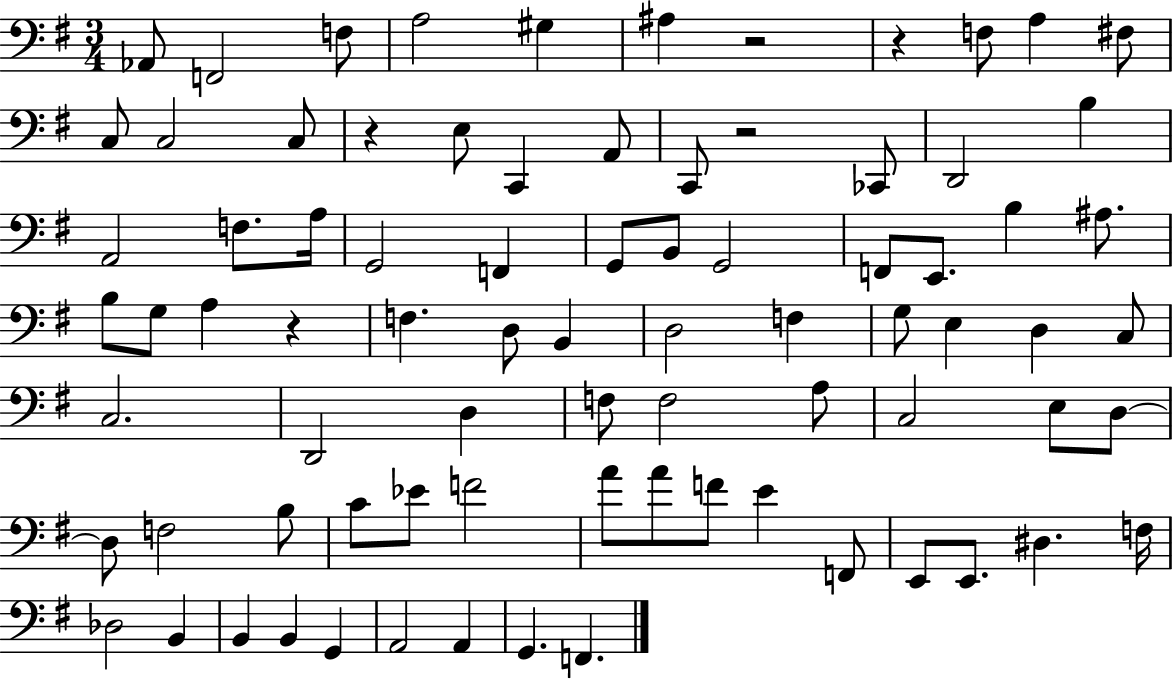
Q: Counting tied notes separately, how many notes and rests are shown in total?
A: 81